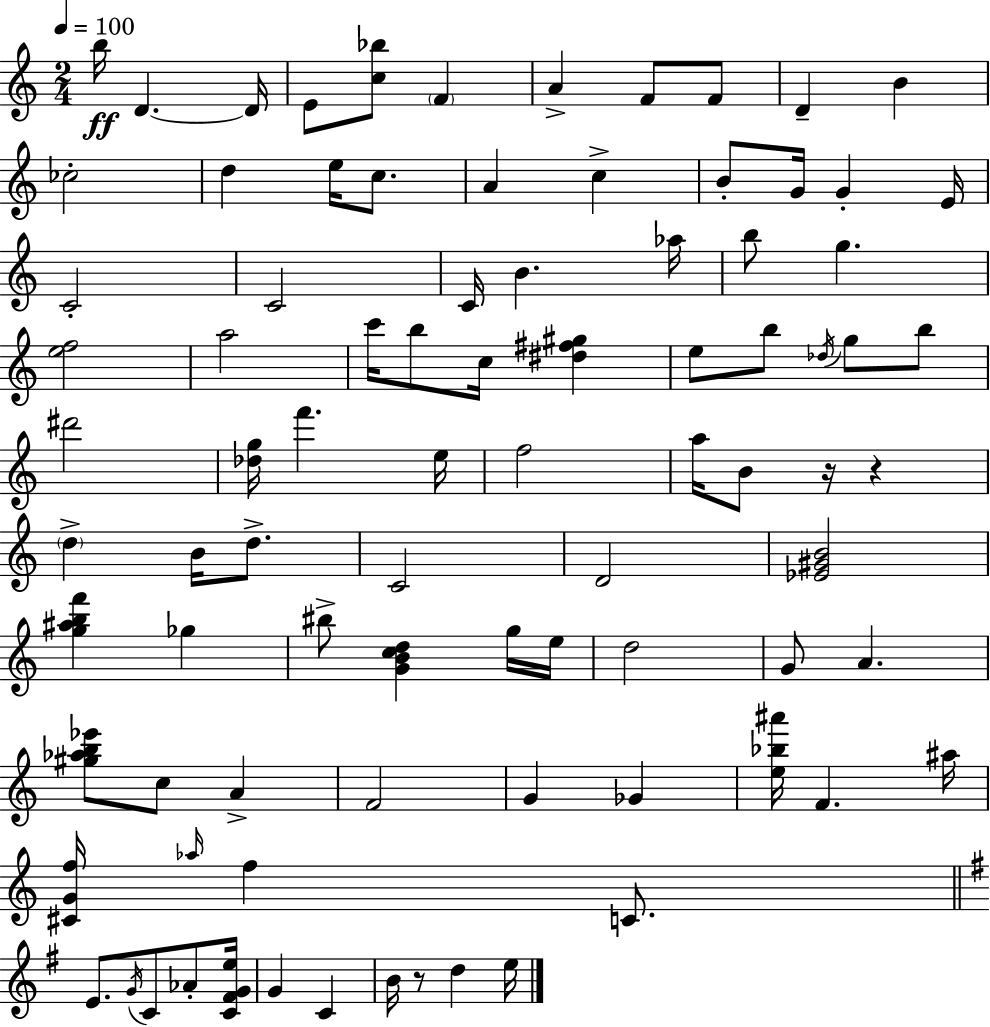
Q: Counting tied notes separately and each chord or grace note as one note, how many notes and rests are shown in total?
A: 87